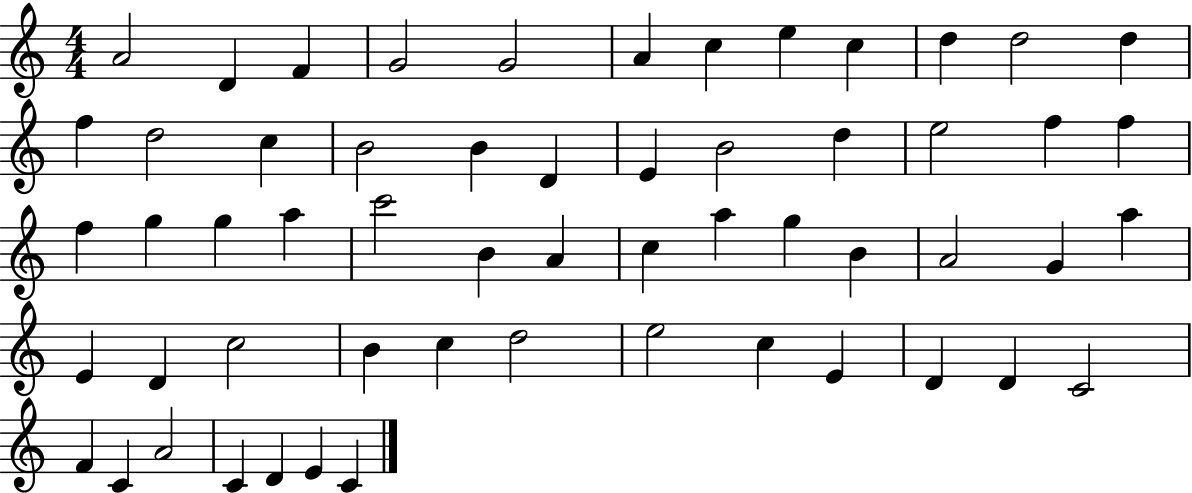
A4/h D4/q F4/q G4/h G4/h A4/q C5/q E5/q C5/q D5/q D5/h D5/q F5/q D5/h C5/q B4/h B4/q D4/q E4/q B4/h D5/q E5/h F5/q F5/q F5/q G5/q G5/q A5/q C6/h B4/q A4/q C5/q A5/q G5/q B4/q A4/h G4/q A5/q E4/q D4/q C5/h B4/q C5/q D5/h E5/h C5/q E4/q D4/q D4/q C4/h F4/q C4/q A4/h C4/q D4/q E4/q C4/q